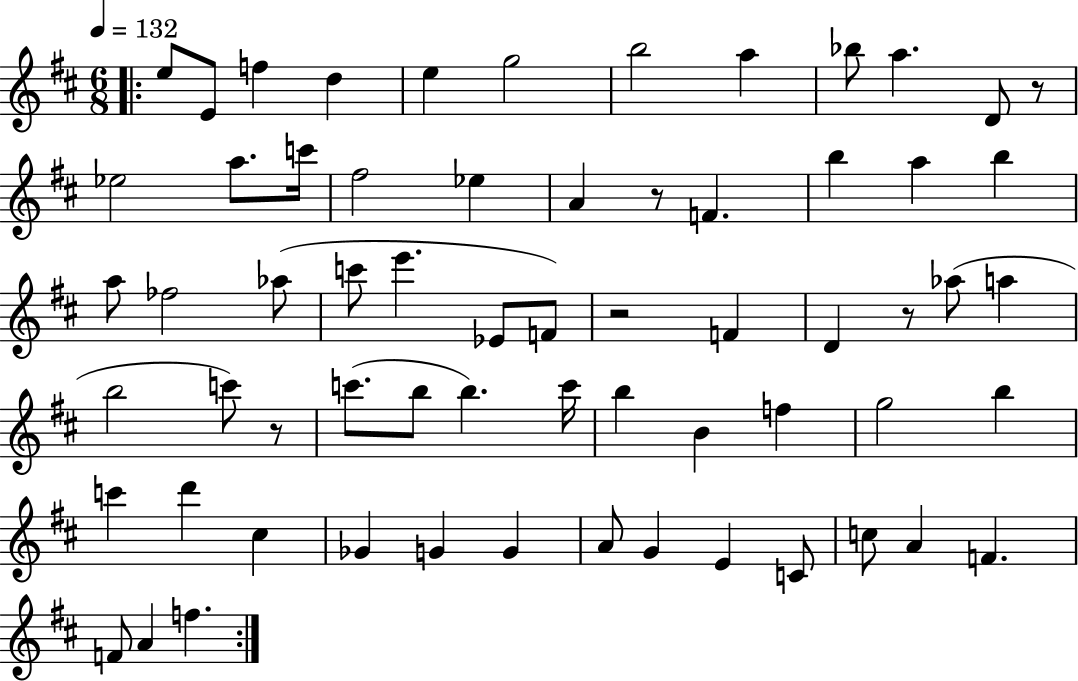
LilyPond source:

{
  \clef treble
  \numericTimeSignature
  \time 6/8
  \key d \major
  \tempo 4 = 132
  \repeat volta 2 { \bar ".|:" e''8 e'8 f''4 d''4 | e''4 g''2 | b''2 a''4 | bes''8 a''4. d'8 r8 | \break ees''2 a''8. c'''16 | fis''2 ees''4 | a'4 r8 f'4. | b''4 a''4 b''4 | \break a''8 fes''2 aes''8( | c'''8 e'''4. ees'8 f'8) | r2 f'4 | d'4 r8 aes''8( a''4 | \break b''2 c'''8) r8 | c'''8.( b''8 b''4.) c'''16 | b''4 b'4 f''4 | g''2 b''4 | \break c'''4 d'''4 cis''4 | ges'4 g'4 g'4 | a'8 g'4 e'4 c'8 | c''8 a'4 f'4. | \break f'8 a'4 f''4. | }
}